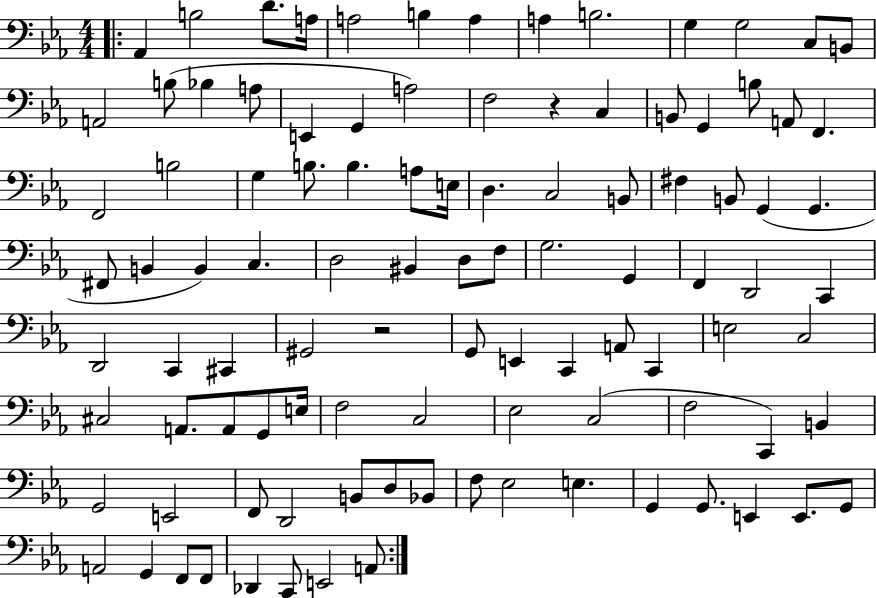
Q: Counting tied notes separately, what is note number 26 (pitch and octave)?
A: A2